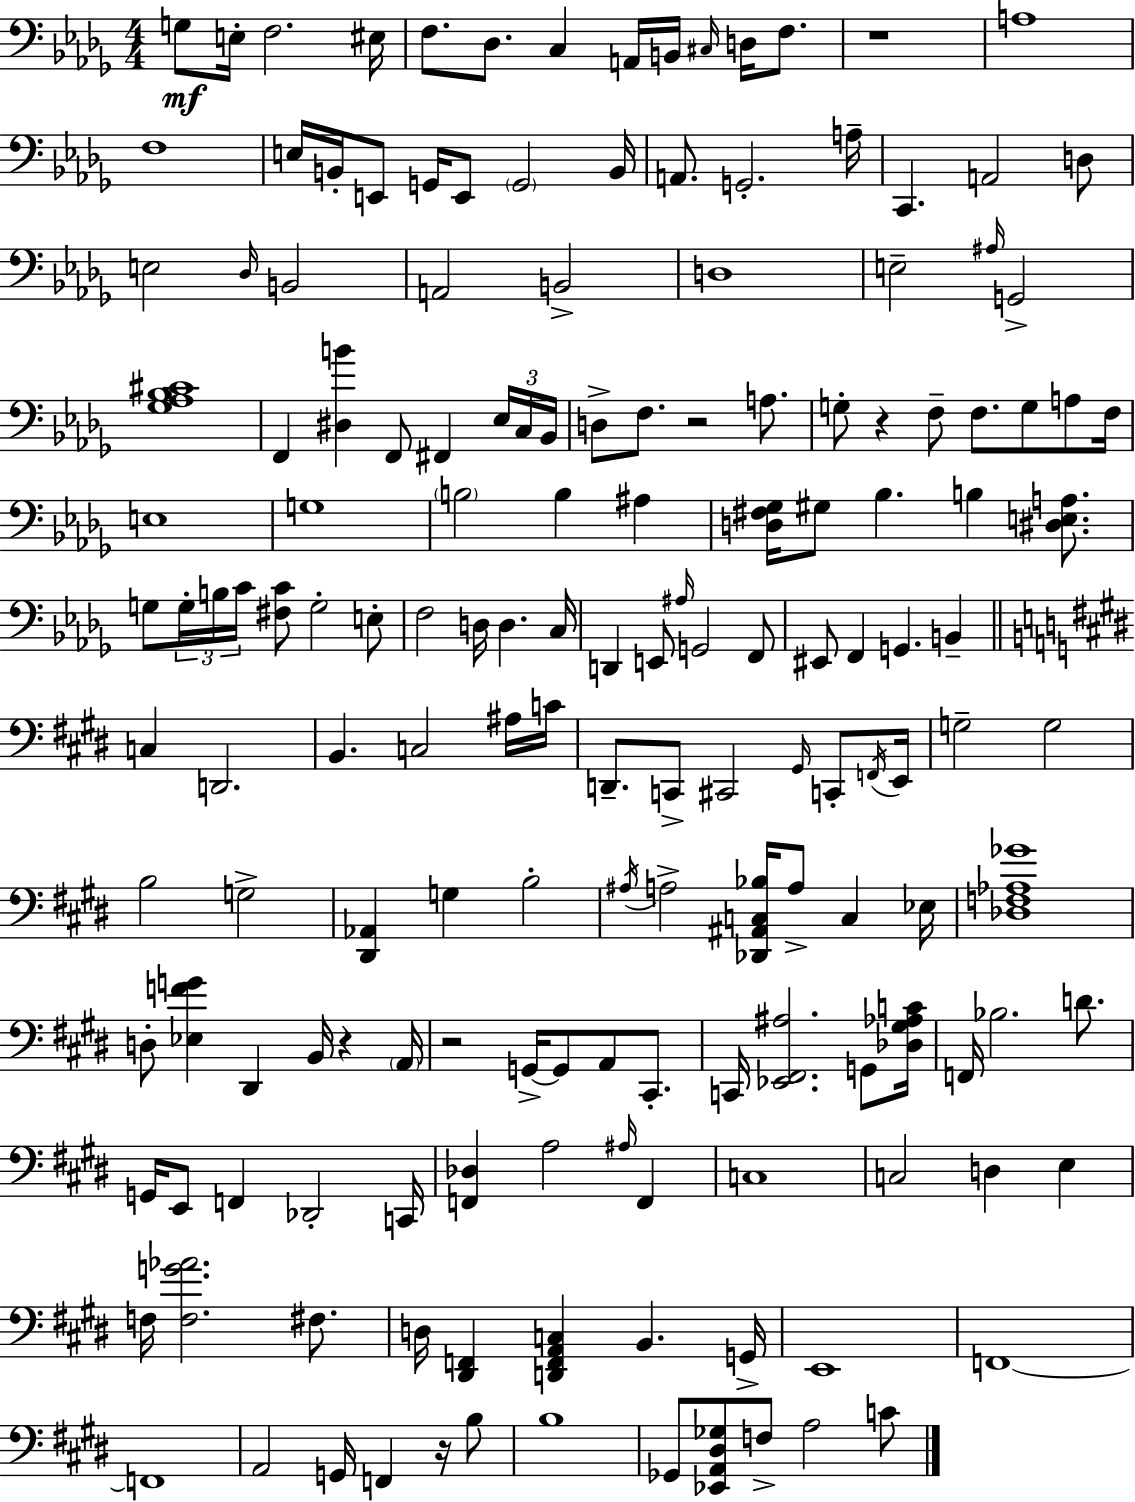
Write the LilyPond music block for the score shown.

{
  \clef bass
  \numericTimeSignature
  \time 4/4
  \key bes \minor
  g8\mf e16-. f2. eis16 | f8. des8. c4 a,16 b,16 \grace { cis16 } d16 f8. | r1 | a1 | \break f1 | e16 b,16-. e,8 g,16 e,8 \parenthesize g,2 b,16 | a,8. g,2.-. a16-- | c,4. a,2 d8 | \break e2 \grace { des16 } b,2 | a,2 b,2-> | d1 | e2-- \grace { ais16 } g,2-> | \break <ges aes bes cis'>1 | f,4 <dis b'>4 f,8 fis,4 \tuplet 3/2 { ees16 c16 bes,16 } | d8-> f8. r2 a8. | g8-. r4 f8-- f8. g8 a8 f16 | \break e1 | g1 | \parenthesize b2 b4 ais4 | <d fis ges>16 gis8 bes4. b4 <dis e a>8. | \break g8 \tuplet 3/2 { g16-. b16 c'16 } <fis c'>8 g2-. e8-. | f2 d16 d4. c16 | d,4 e,8 \grace { ais16 } g,2 f,8 | eis,8 f,4 g,4. b,4-- | \break \bar "||" \break \key e \major c4 d,2. | b,4. c2 ais16 c'16 | d,8.-- c,8-> cis,2 \grace { gis,16 } c,8-. \acciaccatura { f,16 } e,16 | g2-- g2 | \break b2 g2-> | <dis, aes,>4 g4 b2-. | \acciaccatura { ais16 } a2-> <des, ais, c bes>16 a8-> c4 ees16 | <des f aes ges'>1 | \break d8-. <ees f' g'>4 dis,4 b,16 r4 \parenthesize a,16 | r2 g,16->~ g,8 a,8 cis,8.-. | c,16 <ees, fis, ais>2. g,8 <des gis aes c'>16 | f,16 bes2. d'8. | \break g,16 e,8 f,4 des,2-. c,16 | <f, des>4 a2 \grace { ais16 } f,4 | c1 | c2 d4 e4 | \break f16 <f g' aes'>2. fis8. | d16 <dis, f,>4 <d, f, a, c>4 b,4. g,16-> | e,1 | f,1~ | \break f,1 | a,2 g,16 f,4 r16 b8 | b1 | ges,8 <ees, a, dis ges>8 f8-> a2 c'8 | \break \bar "|."
}